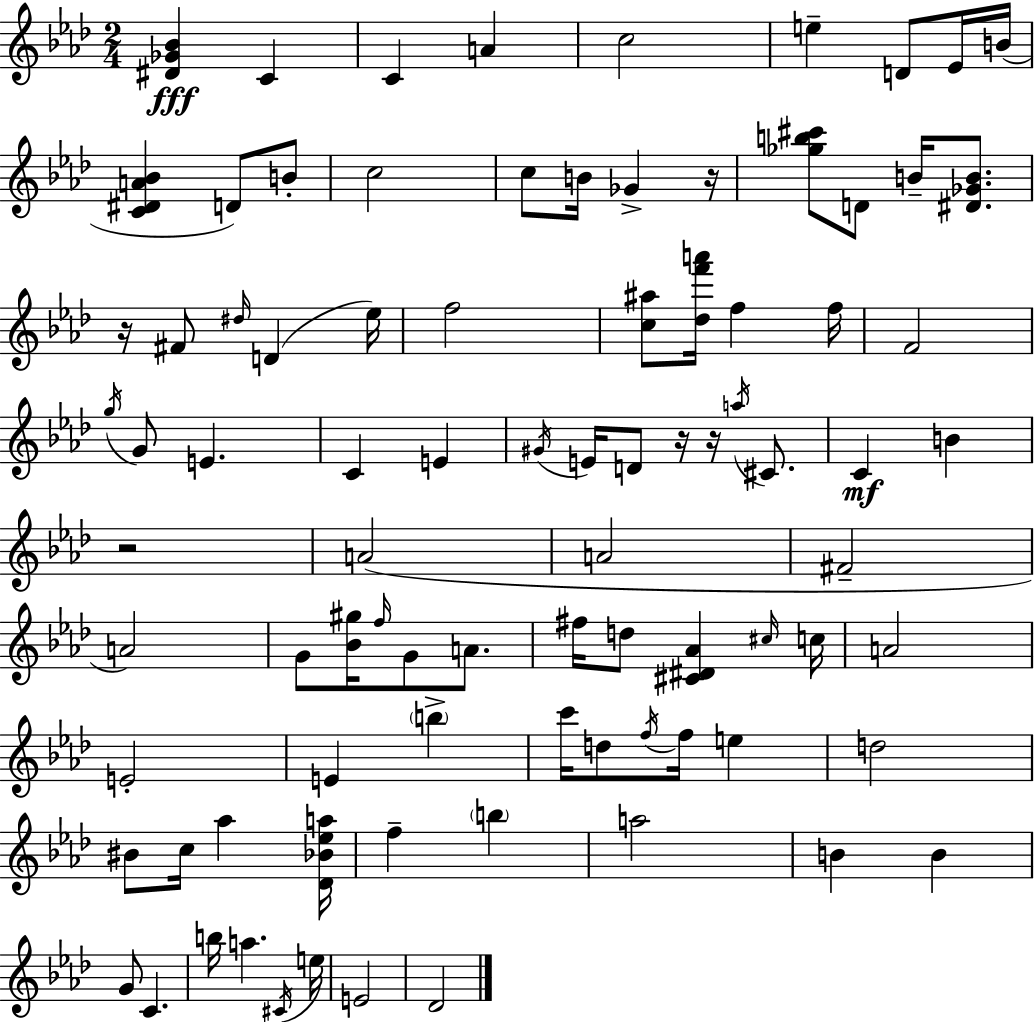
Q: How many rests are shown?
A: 5